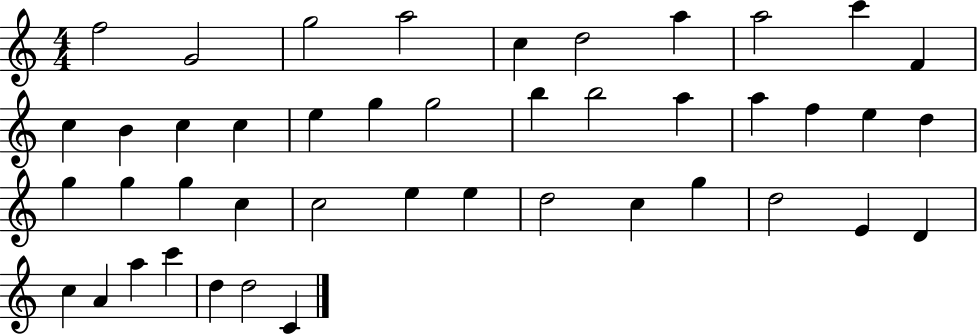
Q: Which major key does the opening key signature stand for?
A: C major